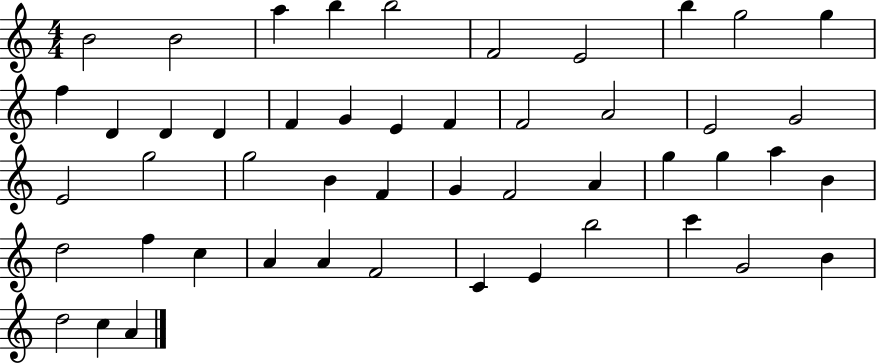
{
  \clef treble
  \numericTimeSignature
  \time 4/4
  \key c \major
  b'2 b'2 | a''4 b''4 b''2 | f'2 e'2 | b''4 g''2 g''4 | \break f''4 d'4 d'4 d'4 | f'4 g'4 e'4 f'4 | f'2 a'2 | e'2 g'2 | \break e'2 g''2 | g''2 b'4 f'4 | g'4 f'2 a'4 | g''4 g''4 a''4 b'4 | \break d''2 f''4 c''4 | a'4 a'4 f'2 | c'4 e'4 b''2 | c'''4 g'2 b'4 | \break d''2 c''4 a'4 | \bar "|."
}